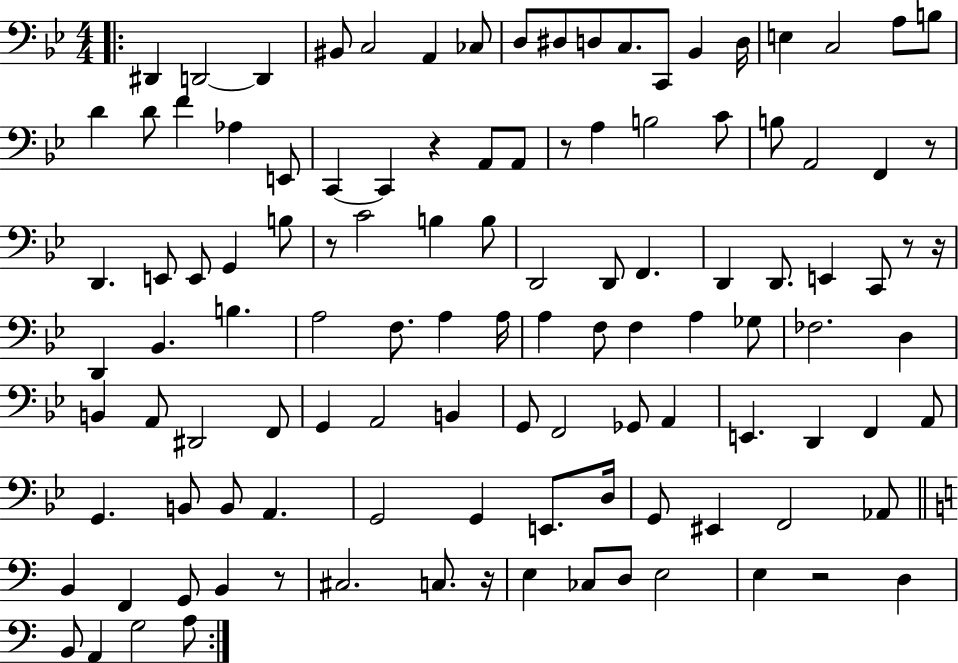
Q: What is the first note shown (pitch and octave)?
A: D#2